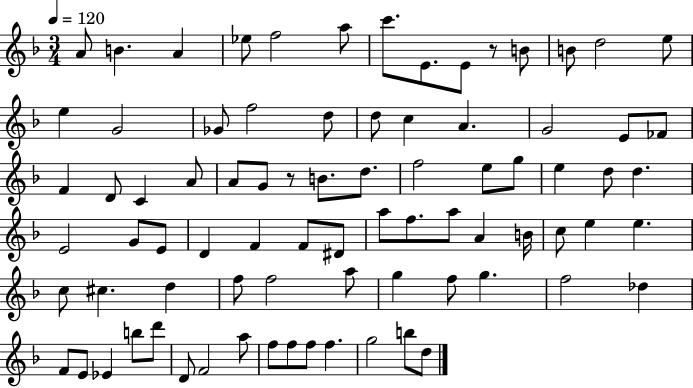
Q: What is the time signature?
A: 3/4